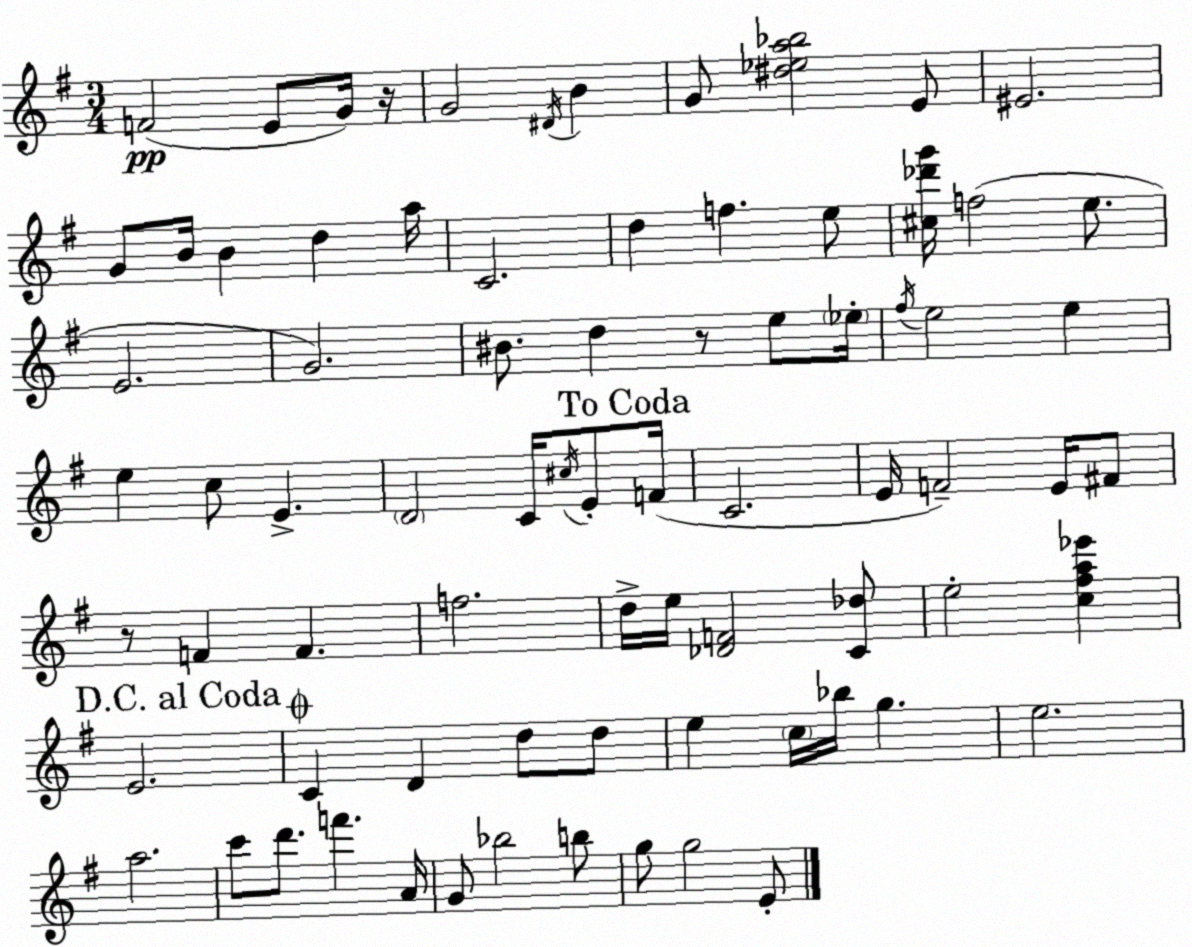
X:1
T:
M:3/4
L:1/8
K:G
(!pp!=F4 E G/2) z/2 | G4 {/^D/2} B2 | G [^d_ea_b]4 =E | ^E6 |
G B/2 B2 d2 a/2 | C6 | d2 =f3 e | [^c_d'g']/2 (=f4 e3/2 |
E6 | G6) | ^B3/2 d2 z e ._e/2 | {/f/2} e4 e2 |
e2 c !accent!E3 | D4 C/2 {/^c/2} .E (=F/2 "^To Coda"| C6 | E/2 !tenuto!=F4) E/2 ^F |
z =F2 =F3 | =f6 | !accent!d/2 e/2 [_D=F]4 [C_d] | .e4 [cfa_e']2 |
E6 "^D.C. al Coda"| !coda!C2 D2 d d | e2 c/2 _b/2 g3 | e6 |
a6 | c' d'3/2 =f'3 A/2 | G _b4 =b | g g4 .E |]